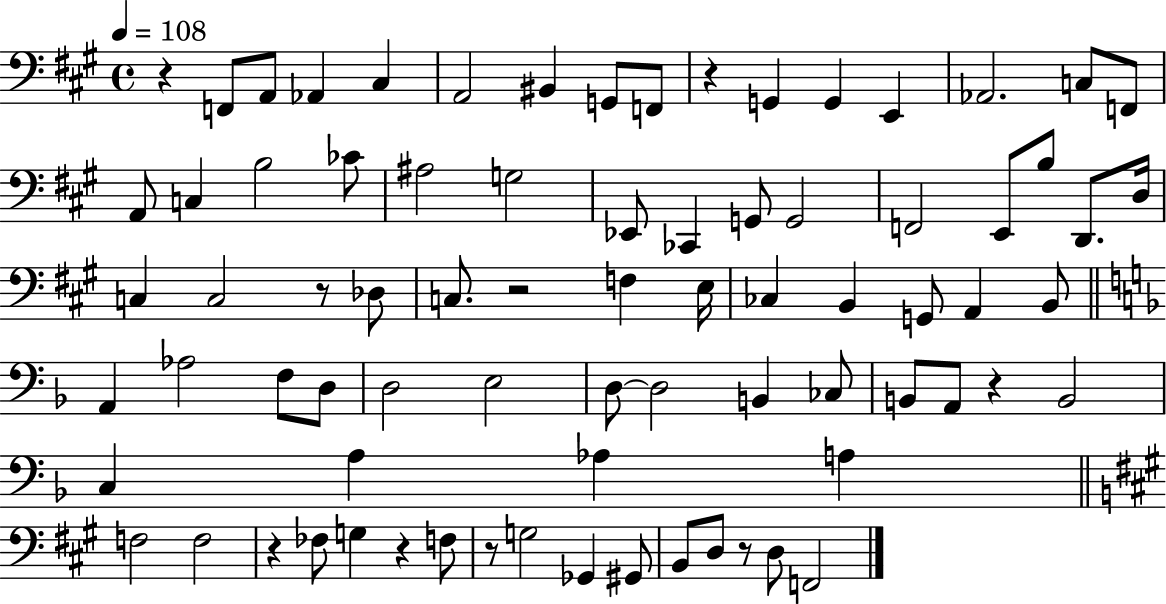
{
  \clef bass
  \time 4/4
  \defaultTimeSignature
  \key a \major
  \tempo 4 = 108
  r4 f,8 a,8 aes,4 cis4 | a,2 bis,4 g,8 f,8 | r4 g,4 g,4 e,4 | aes,2. c8 f,8 | \break a,8 c4 b2 ces'8 | ais2 g2 | ees,8 ces,4 g,8 g,2 | f,2 e,8 b8 d,8. d16 | \break c4 c2 r8 des8 | c8. r2 f4 e16 | ces4 b,4 g,8 a,4 b,8 | \bar "||" \break \key f \major a,4 aes2 f8 d8 | d2 e2 | d8~ d2 b,4 ces8 | b,8 a,8 r4 b,2 | \break c4 a4 aes4 a4 | \bar "||" \break \key a \major f2 f2 | r4 fes8 g4 r4 f8 | r8 g2 ges,4 gis,8 | b,8 d8 r8 d8 f,2 | \break \bar "|."
}